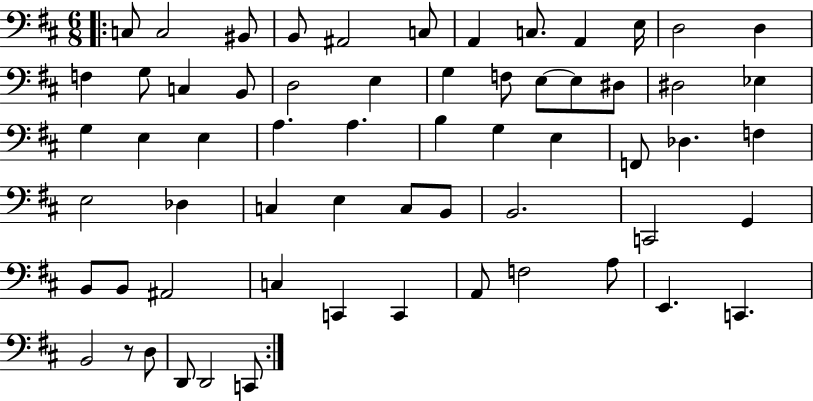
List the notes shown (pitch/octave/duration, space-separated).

C3/e C3/h B#2/e B2/e A#2/h C3/e A2/q C3/e. A2/q E3/s D3/h D3/q F3/q G3/e C3/q B2/e D3/h E3/q G3/q F3/e E3/e E3/e D#3/e D#3/h Eb3/q G3/q E3/q E3/q A3/q. A3/q. B3/q G3/q E3/q F2/e Db3/q. F3/q E3/h Db3/q C3/q E3/q C3/e B2/e B2/h. C2/h G2/q B2/e B2/e A#2/h C3/q C2/q C2/q A2/e F3/h A3/e E2/q. C2/q. B2/h R/e D3/e D2/e D2/h C2/e